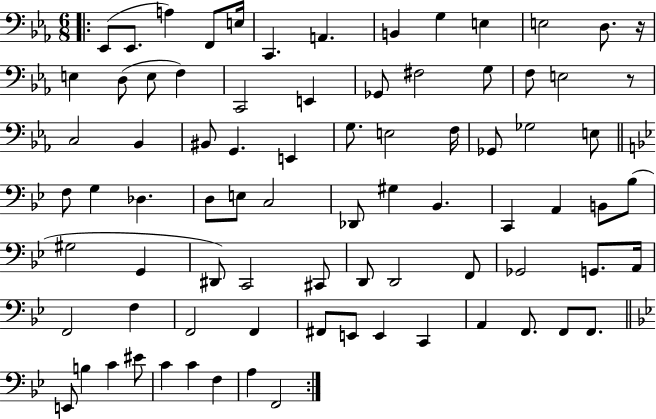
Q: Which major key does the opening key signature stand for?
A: Eb major